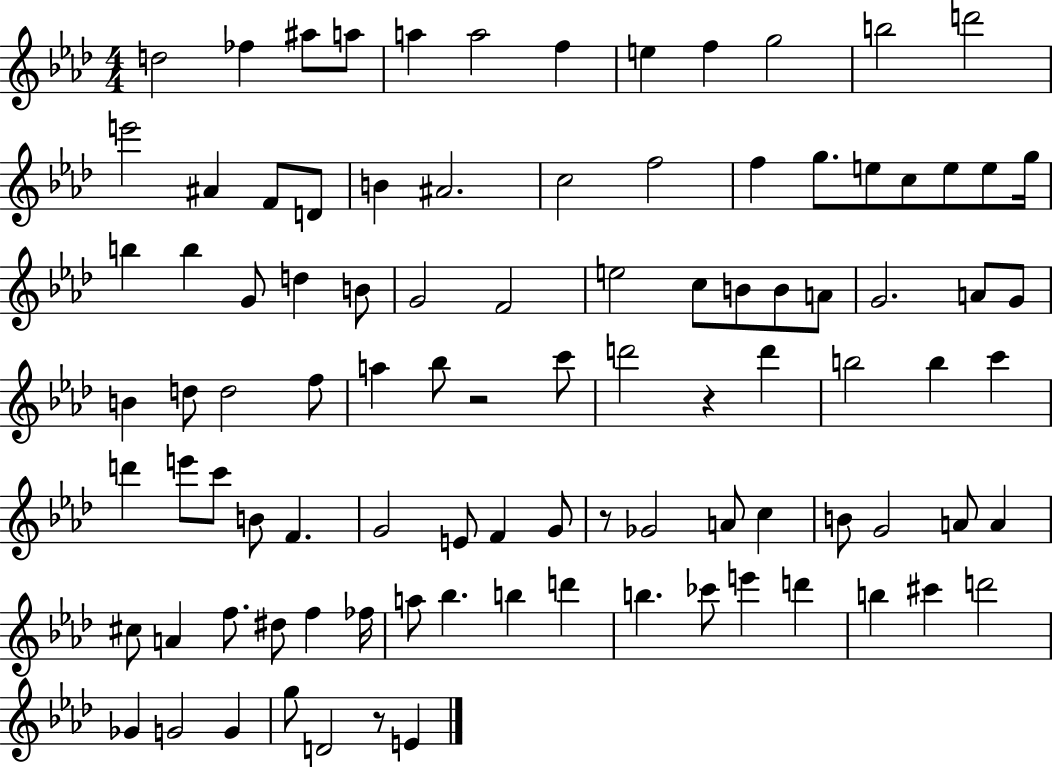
X:1
T:
M:4/4
L:1/8
K:Ab
=d4 _f2 ^a =a | =a2 =a4 f2 | =e2 f2 g4 | =b4 =d'4 |
=e'4 ^A2 F =D | =B2 ^A6 | c4 f4 | f2 g3/2 =e c =e =e g/2 |
=b2 =b2 G =d2 =B | G4 F4 | =e4 c =B =B =A | G6 =A G |
=B2 =d =d4 f | =a2 b z4 c' | =d'4 z2 =d'2 | =b4 =b2 c'2 |
=d'2 =e' c' =B F3 | G4 =E F2 G | z _G4 =A c2 | =B G4 =A =A2 |
^c =A2 f3/2 ^d f2 _f/2 | =a b3 =b2 =d'2 | =b3 _c' =e'2 =d'2 | =b2 ^c'2 =d'4 |
_G2 =G4 =G2 | g =D4 z =E2 |]